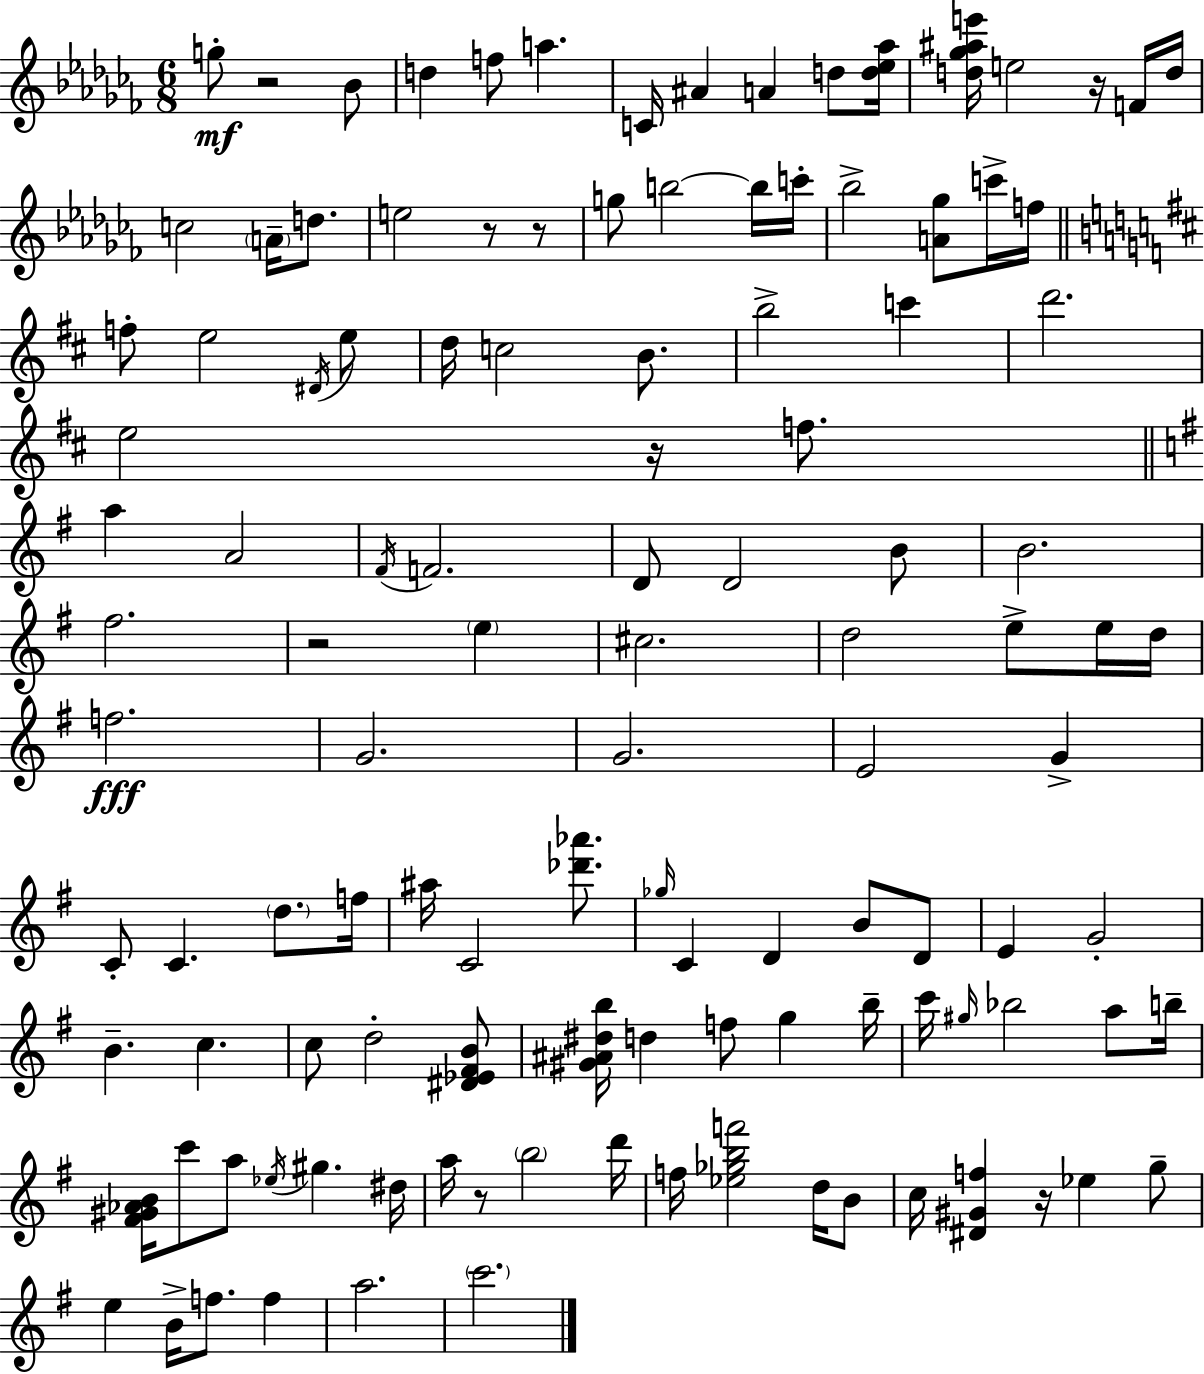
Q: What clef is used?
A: treble